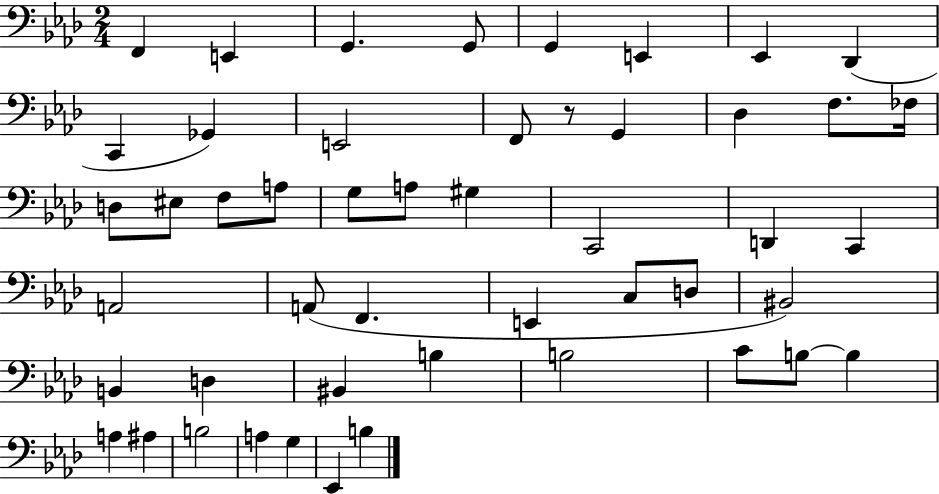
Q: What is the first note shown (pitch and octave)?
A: F2